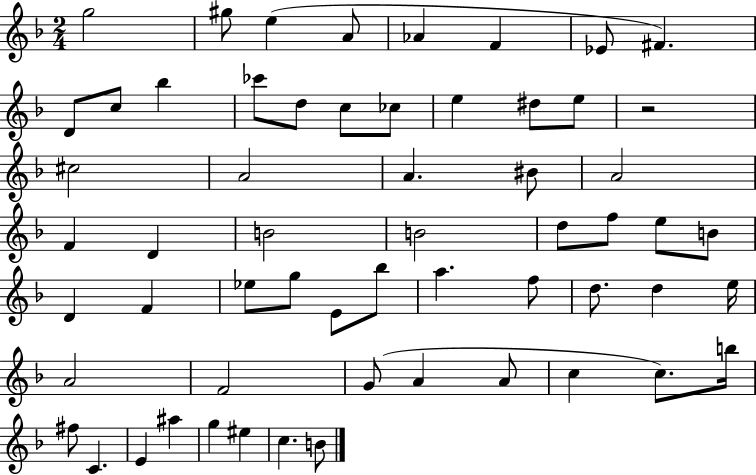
G5/h G#5/e E5/q A4/e Ab4/q F4/q Eb4/e F#4/q. D4/e C5/e Bb5/q Cb6/e D5/e C5/e Cb5/e E5/q D#5/e E5/e R/h C#5/h A4/h A4/q. B#4/e A4/h F4/q D4/q B4/h B4/h D5/e F5/e E5/e B4/e D4/q F4/q Eb5/e G5/e E4/e Bb5/e A5/q. F5/e D5/e. D5/q E5/s A4/h F4/h G4/e A4/q A4/e C5/q C5/e. B5/s F#5/e C4/q. E4/q A#5/q G5/q E#5/q C5/q. B4/e